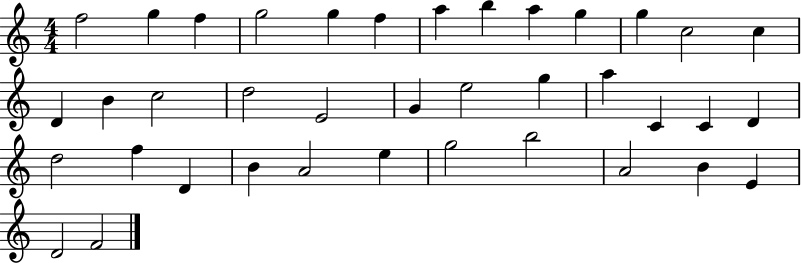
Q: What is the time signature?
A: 4/4